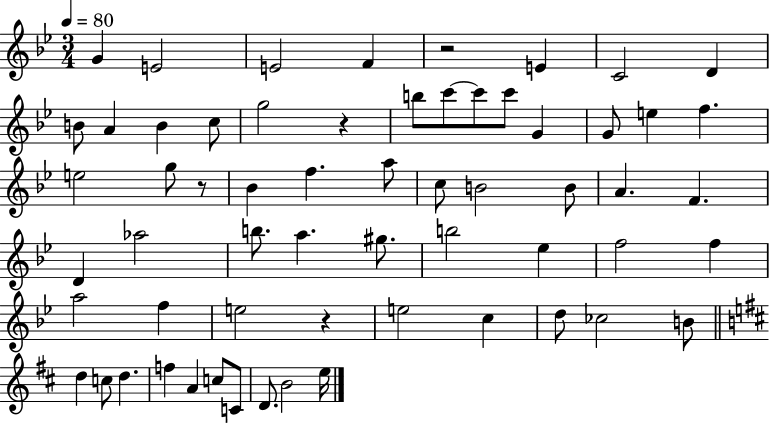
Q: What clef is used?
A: treble